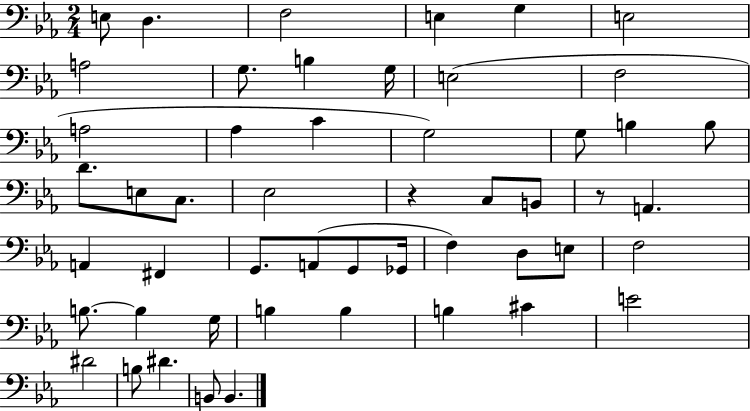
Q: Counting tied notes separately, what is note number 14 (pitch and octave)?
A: Ab3